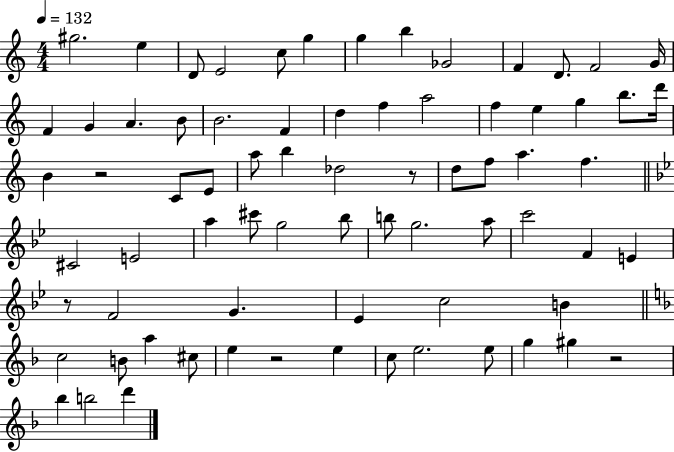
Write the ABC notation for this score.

X:1
T:
M:4/4
L:1/8
Q:1/4=132
K:C
^g6 e2 | D E4 c g2 | g2 b2 _G4 | F2 D3/2 F4 G/2 |
F2 G2 A3 B | B6 F2 | d2 f2 a4 | f2 e2 g2 b3/2 d'/2 |
B2 z4 C E | a b2 _d4 z | d f a3 f3 ||
K:Bb
^C4 =E4 | a2 ^c' g4 b | =b g6 a | c'4 F2 =E2 |
z F4 G3 | E2 c4 =B2 ||
K:Dm
c4 =B a2 ^c | e2 z4 e2 | c e6 e | g2 ^g2 z4 |
b2 =b4 d'2 |]